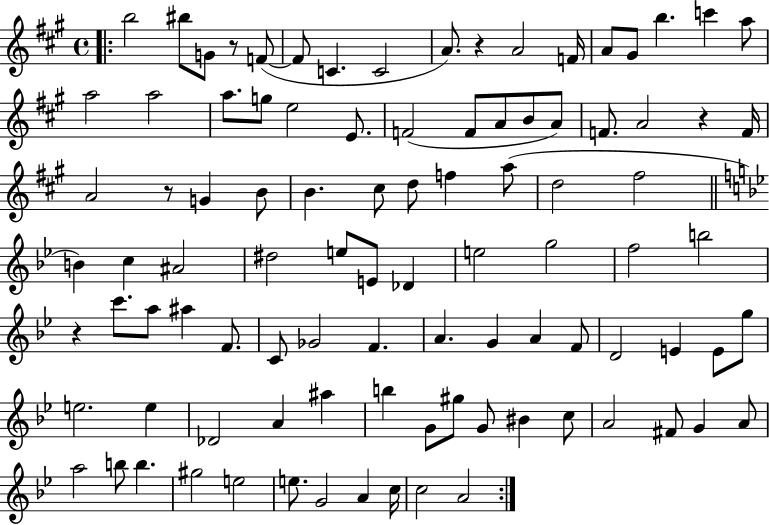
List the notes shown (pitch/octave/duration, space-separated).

B5/h B#5/e G4/e R/e F4/e F4/e C4/q. C4/h A4/e. R/q A4/h F4/s A4/e G#4/e B5/q. C6/q A5/e A5/h A5/h A5/e. G5/e E5/h E4/e. F4/h F4/e A4/e B4/e A4/e F4/e. A4/h R/q F4/s A4/h R/e G4/q B4/e B4/q. C#5/e D5/e F5/q A5/e D5/h F#5/h B4/q C5/q A#4/h D#5/h E5/e E4/e Db4/q E5/h G5/h F5/h B5/h R/q C6/e. A5/e A#5/q F4/e. C4/e Gb4/h F4/q. A4/q. G4/q A4/q F4/e D4/h E4/q E4/e G5/e E5/h. E5/q Db4/h A4/q A#5/q B5/q G4/e G#5/e G4/e B#4/q C5/e A4/h F#4/e G4/q A4/e A5/h B5/e B5/q. G#5/h E5/h E5/e. G4/h A4/q C5/s C5/h A4/h